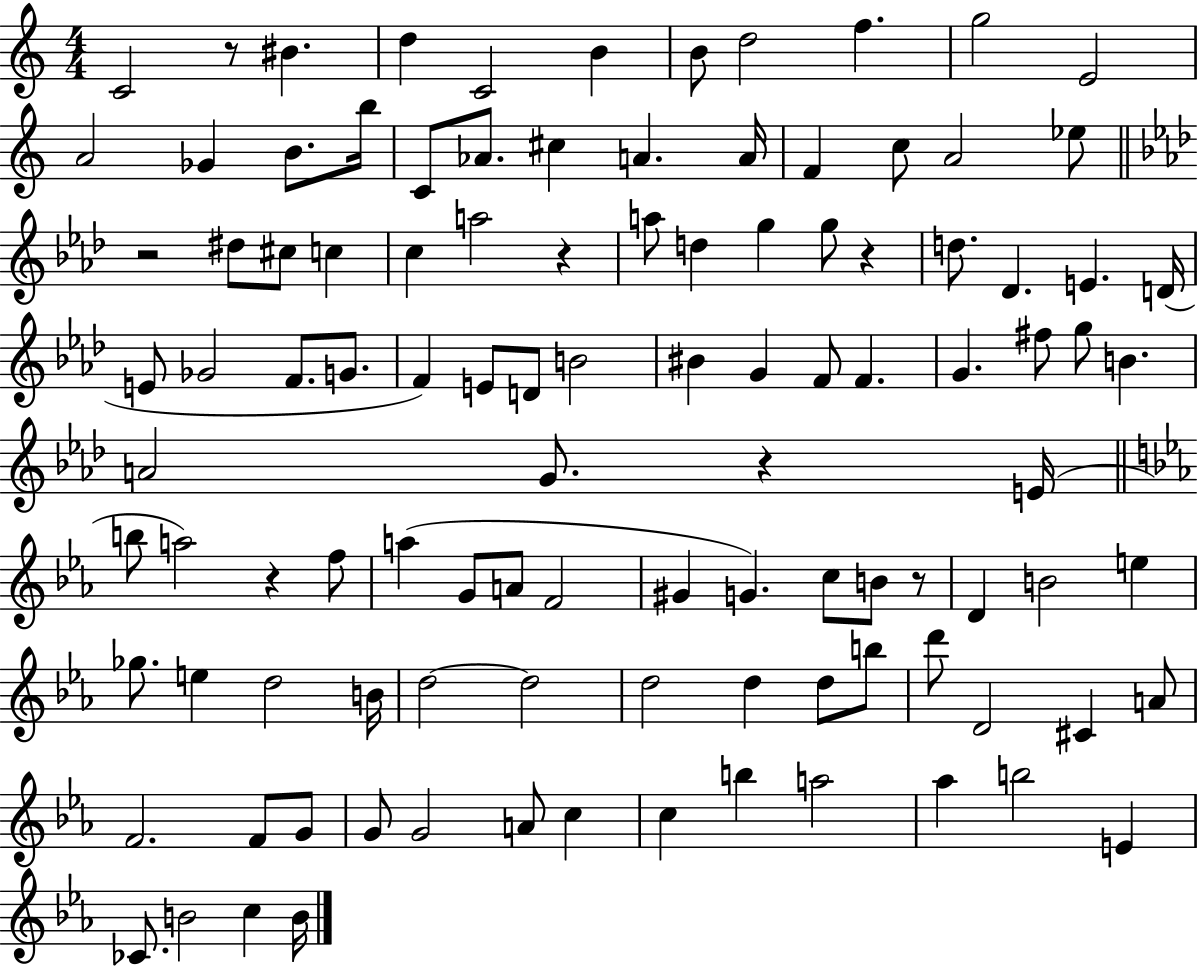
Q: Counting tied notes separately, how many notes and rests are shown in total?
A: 107